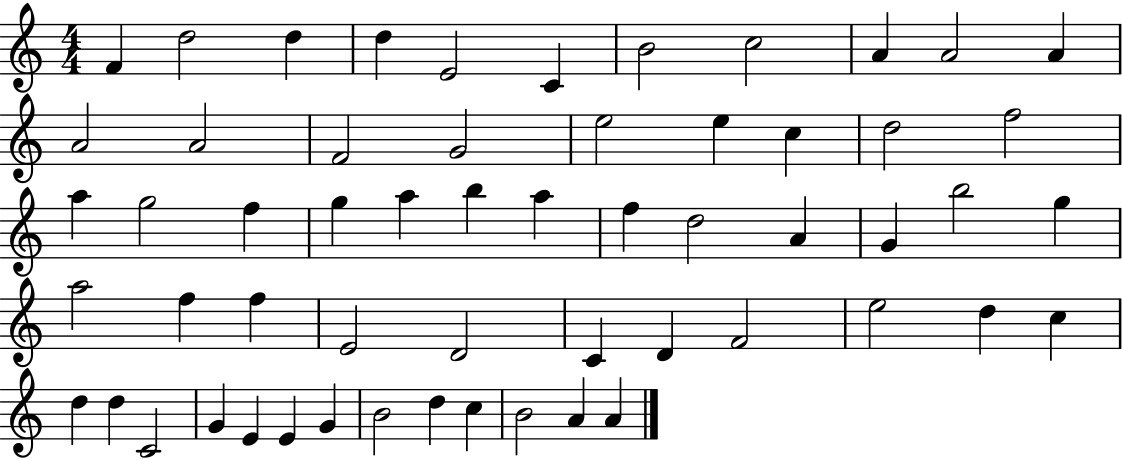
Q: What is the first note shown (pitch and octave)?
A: F4